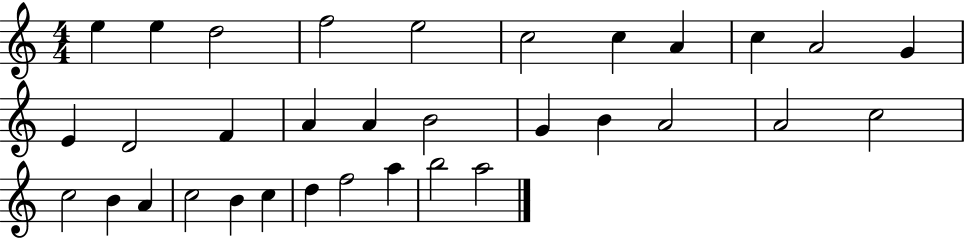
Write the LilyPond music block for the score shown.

{
  \clef treble
  \numericTimeSignature
  \time 4/4
  \key c \major
  e''4 e''4 d''2 | f''2 e''2 | c''2 c''4 a'4 | c''4 a'2 g'4 | \break e'4 d'2 f'4 | a'4 a'4 b'2 | g'4 b'4 a'2 | a'2 c''2 | \break c''2 b'4 a'4 | c''2 b'4 c''4 | d''4 f''2 a''4 | b''2 a''2 | \break \bar "|."
}